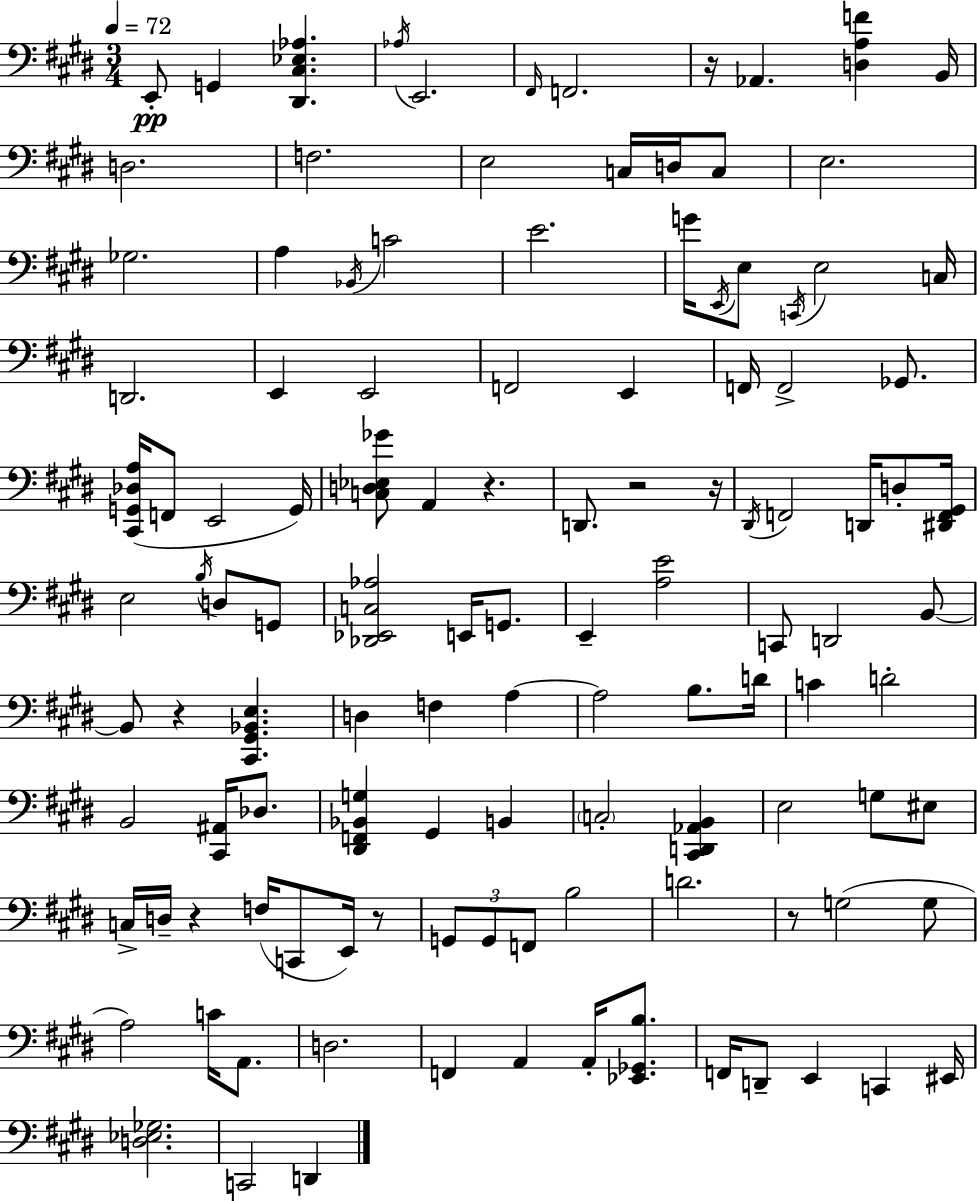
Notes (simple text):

E2/e G2/q [D#2,C#3,Eb3,Ab3]/q. {Ab3/s} E2/h. {F#2/s} F2/h. R/s Ab2/q. [D3,A3,F4]/q B2/s D3/h. F3/h. E3/h C3/s D3/s C3/e E3/h. Gb3/h. A3/q {Bb2/s} C4/h E4/h. G4/s {E2/s} E3/e {C2/s} E3/h C3/s D2/h. E2/q E2/h F2/h E2/q F2/s F2/h Gb2/e. [C#2,G2,Db3,A3]/s F2/e E2/h G2/s [C3,D3,Eb3,Gb4]/e A2/q R/q. D2/e. R/h R/s {D#2/s} F2/h D2/s D3/e [D#2,F2,G#2]/s E3/h {B3/s} D3/e G2/e [Db2,Eb2,C3,Ab3]/h E2/s G2/e. E2/q [A3,E4]/h C2/e D2/h B2/e B2/e R/q [C#2,G#2,Bb2,E3]/q. D3/q F3/q A3/q A3/h B3/e. D4/s C4/q D4/h B2/h [C#2,A#2]/s Db3/e. [D#2,F2,Bb2,G3]/q G#2/q B2/q C3/h [C#2,D2,Ab2,B2]/q E3/h G3/e E#3/e C3/s D3/s R/q F3/s C2/e E2/s R/e 3(G2/e G2/e F2/e) B3/h D4/h. R/e G3/h G3/e A3/h C4/s A2/e. D3/h. F2/q A2/q A2/s [Eb2,Gb2,B3]/e. F2/s D2/e E2/q C2/q E#2/s [D3,Eb3,Gb3]/h. C2/h D2/q